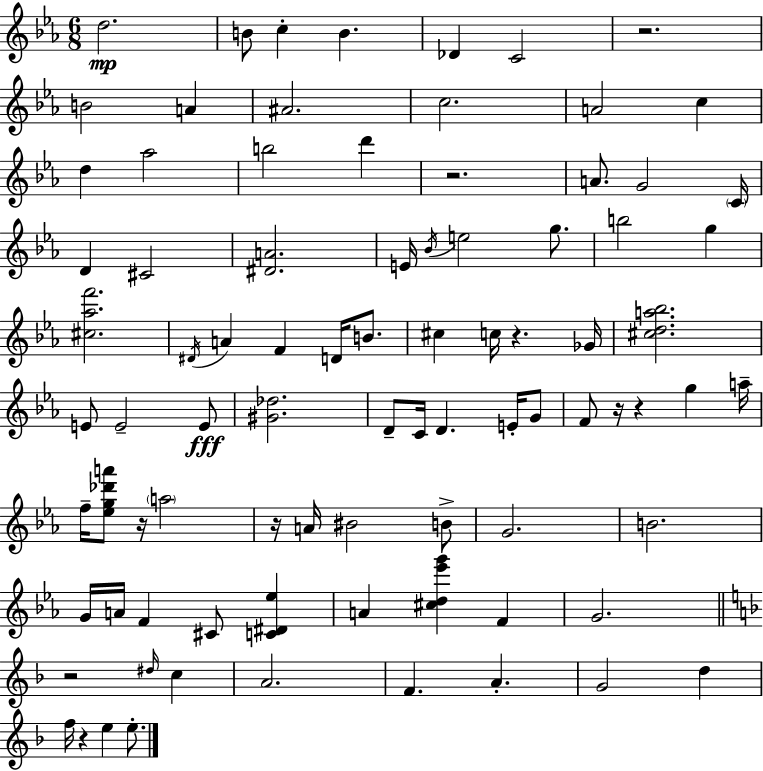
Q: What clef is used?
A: treble